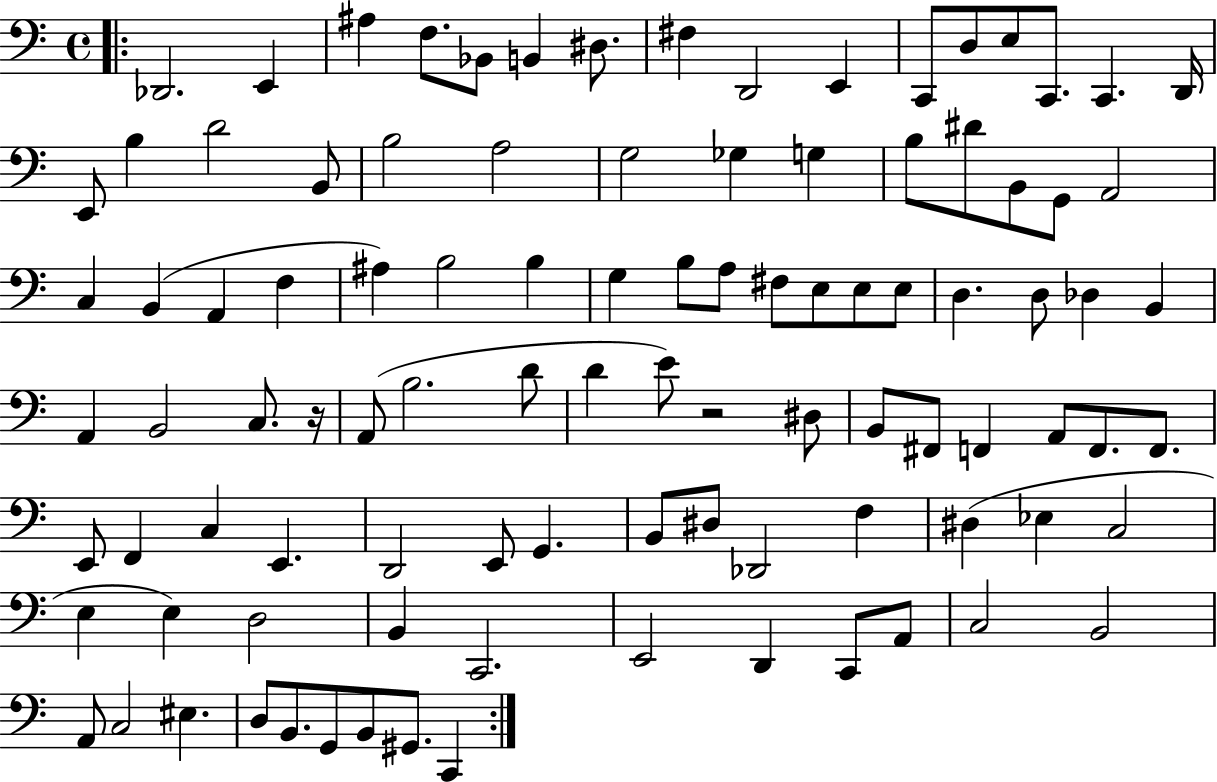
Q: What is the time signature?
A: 4/4